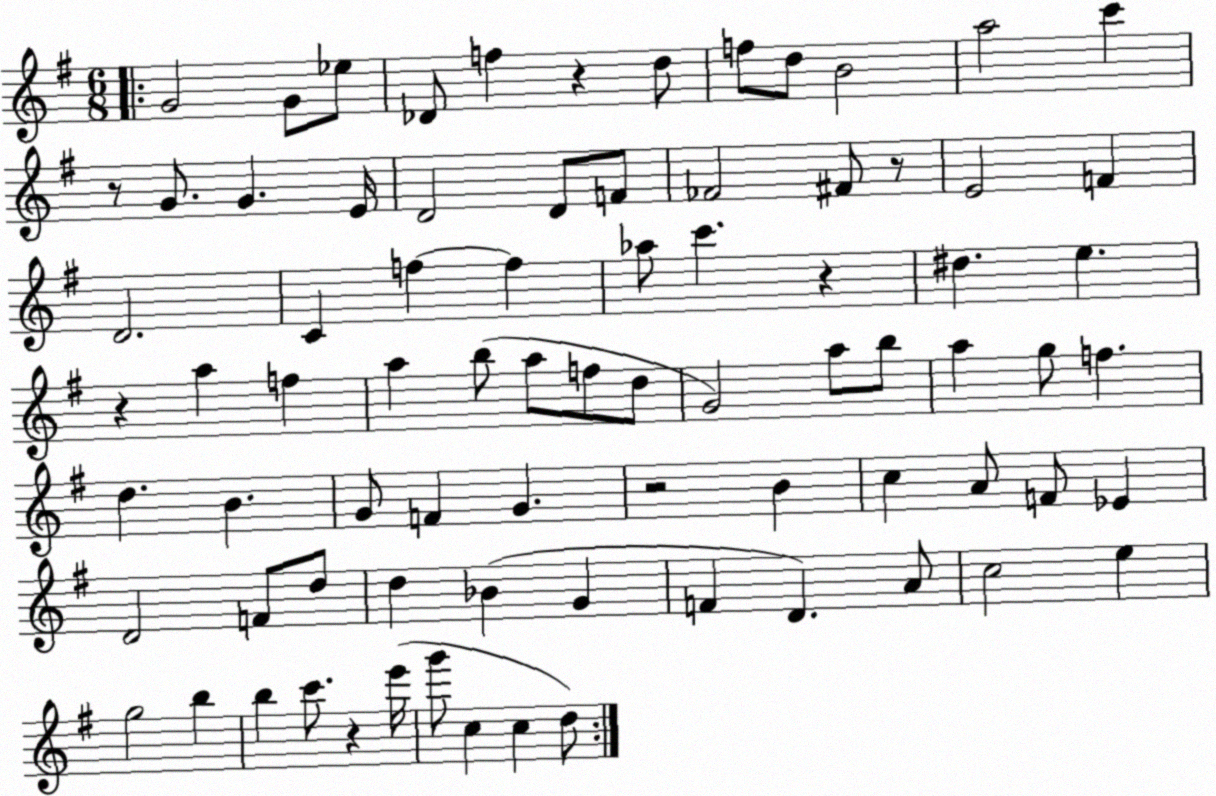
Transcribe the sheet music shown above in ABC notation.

X:1
T:
M:6/8
L:1/8
K:G
|: G4 G _e | _D =f2 z2 =d | =f d B4 | a4 c'2 |
z G3/2 G3 E/2 | D4 D =F | _F4 ^F z | E4 =F2 |
D6 | C2 =f2- =f2 | _a c'3 z2 | ^d3 e3 |
z2 a2 =f2 | a2 (b a =f d | G4) a b | a2 g =f3 |
d3 B3 | G =F2 G3 | z4 B2 | c2 A =F _E2 |
D4 =F d | d2 (_B2 G2 | =F2 D3) A | c4 e2 |
g4 b2 | b2 c'3/2 z2 (e'/2 | g' c2 c2 d) :|